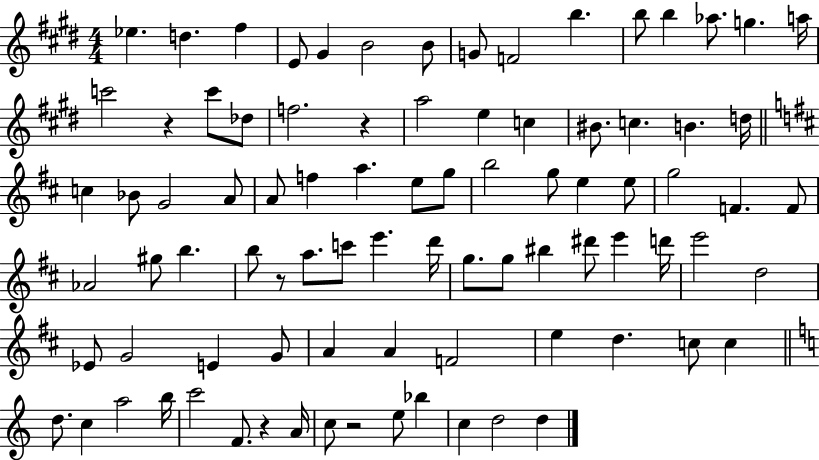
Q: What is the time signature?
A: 4/4